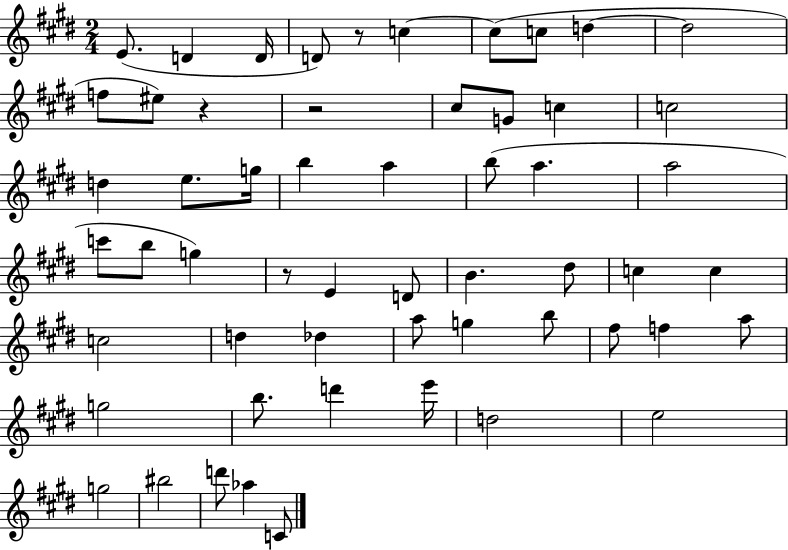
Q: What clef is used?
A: treble